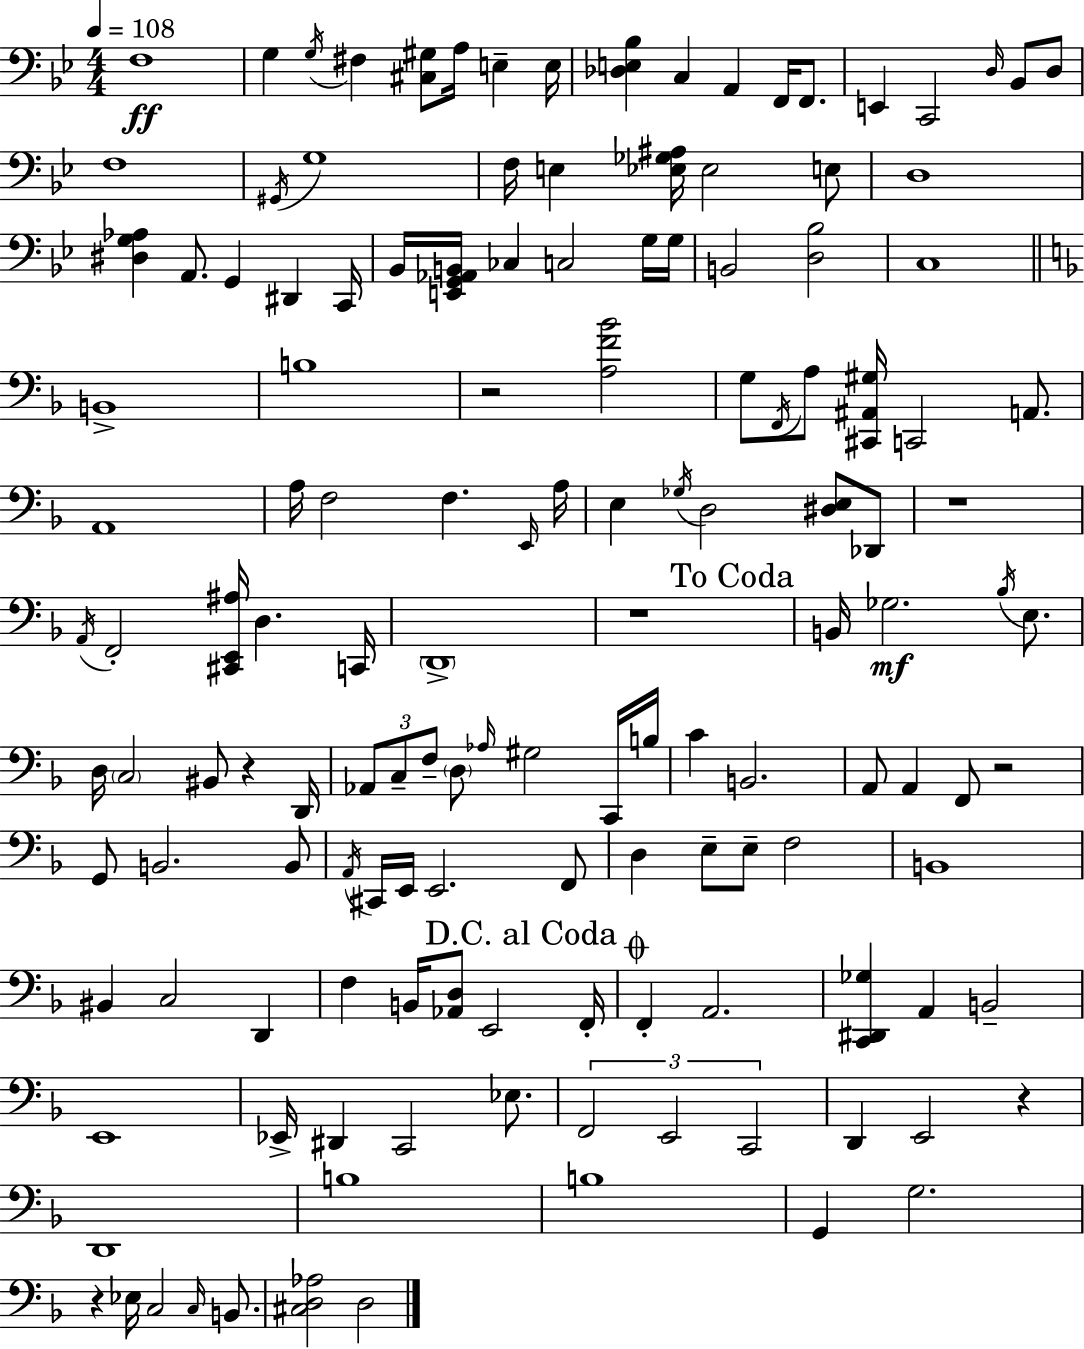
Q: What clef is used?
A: bass